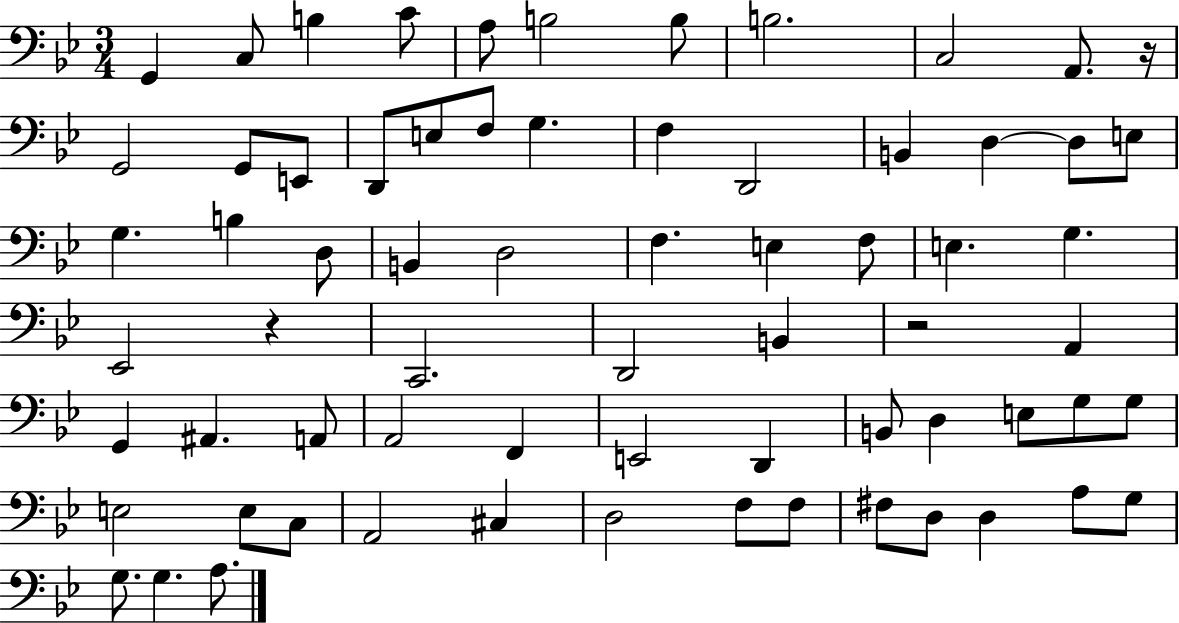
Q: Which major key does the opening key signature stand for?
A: Bb major